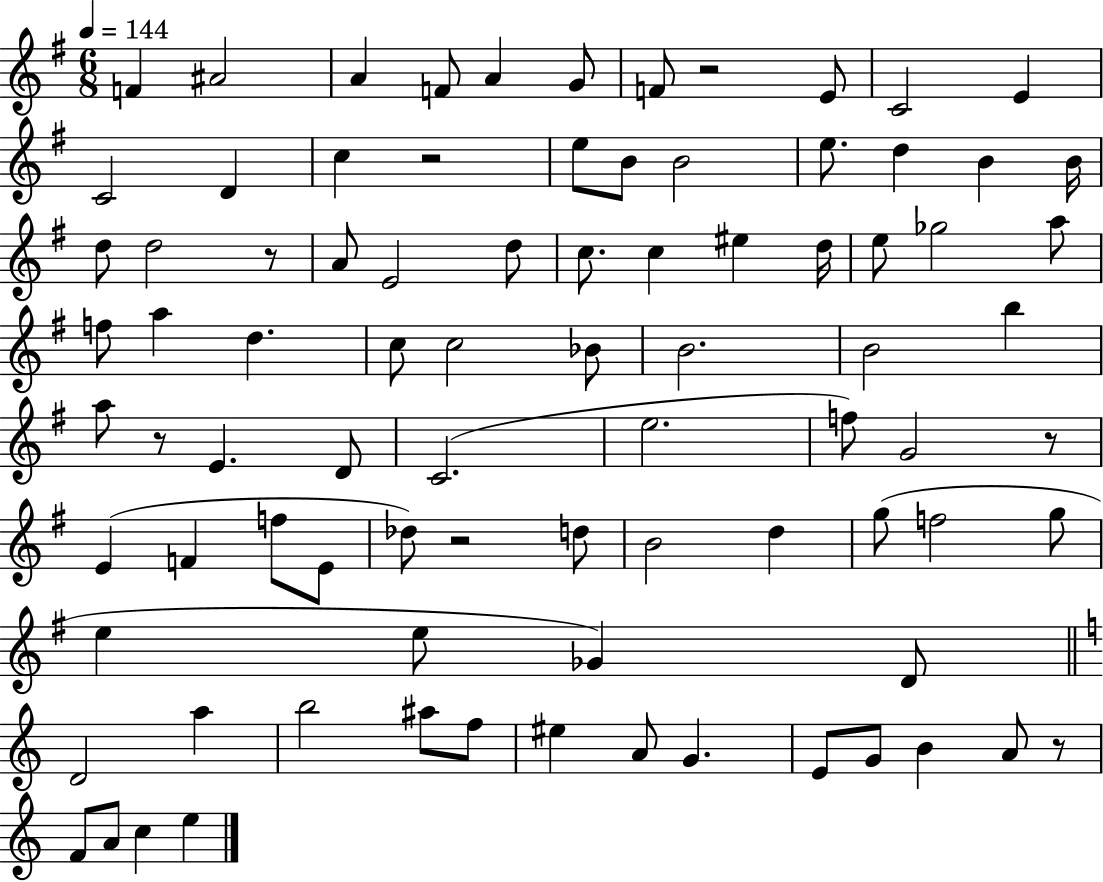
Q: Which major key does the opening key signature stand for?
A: G major